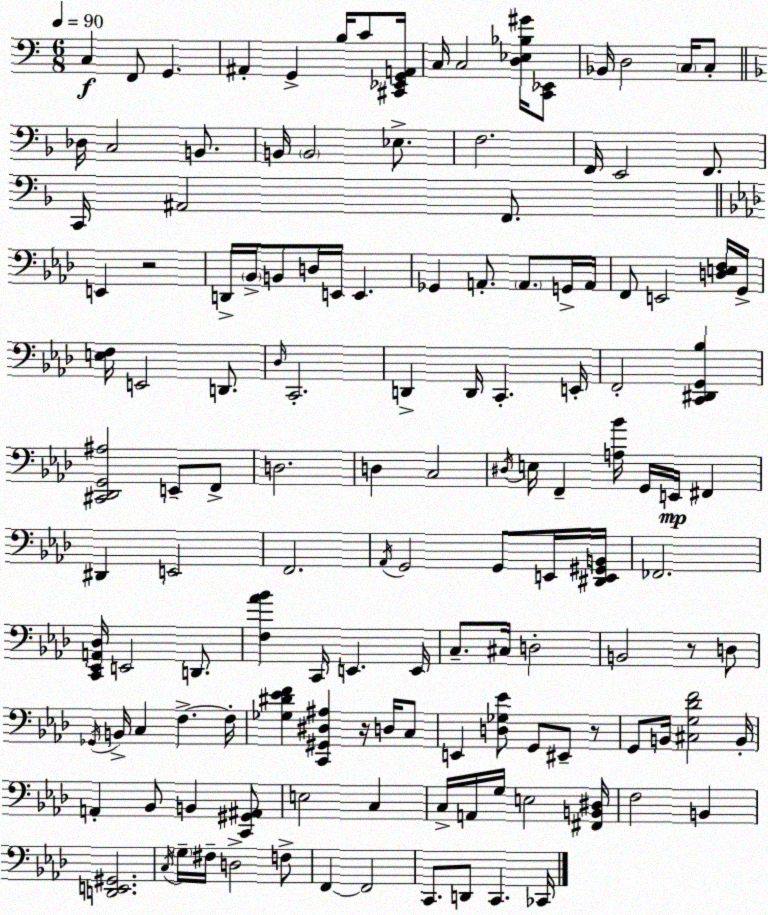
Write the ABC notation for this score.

X:1
T:
M:6/8
L:1/8
Q:1/4=90
K:Am clef=bass
!f!C,2 F,, G,,3 | .^A,,2 !accent!G,,2 B,/2 C [^C,,_E,,G,,=A,,]/2 | C,/2 C,4 [D,_E,_B,^G]/2 [C,,_E,,] | _B,,/2 D,4 C,/2 .C, ||
K:F clef=bass
_D,/2 C,4 =B,,3/2 | =B,,/2 =B,,4 !accent!_E,3/2 | F,6 | F,,/2 E,,4 F,,3/2 |
C,,/2 ^A,,4 F,,3/2 ||
K:Fm clef=bass
=E,,2 z4 | !accent!=D,,/2 !accent!B,,/2 =B,, =D,/2 =E,,/2 =E,,3 | _G,,2 .=A,,3/2 =A,,3/2 !accent!=G,,/2 =A,,/2 | F,, =E,,4 [=D,=E,F,]/2 !accent!G,,/2 |
[=E,F,]/2 =E,,4 =D,,3/2 | {D,/2} .C,,6 | !accent!=D,,2 =D,,/2 .C,,3 .=E,,/2 | .F,,4 [C,,^D,,G,,B,]2 |
[^C,,D,,G,,^A,]4 !tenuto!=E,, !accent!F,, | =D,6 | =D,2 C,4 | {/^D,/2} =E,/2 !tenuto!F,,2 [=A,B]/2 G,,/2 !mp!=E,,/2 ^F,,2 |
^D,,2 =E,,4 | F,,6 | {/A,,/2} G,,4 G,, =E,,/2 [^D,,=E,,^G,,=B,,]/2 | _F,,6 |
[C,,E,,=A,,D,]/2 =E,,4 =D,,3/2 | [F,AB]2 C,,/2 =E,,3 =E,,/2 | !tenuto!C,3/2 ^C,/2 .=D,4 | =B,,4 z =D, |
{/_G,,/2} !accent!=B,,/2 C,2 !accent!F,3- .F,/2 | [_G,^DEF]2 [C,,^G,,^D,^A,]2 z/2 =D,/2 C, | =E,,2 [=D,_G,_E] =G,, !tenuto!^E,, z | G,, =B,,/2 [^C,G,DF]4 .=B,,/2 |
.=A,,2 B,, =B,,2 [C,,^G,,^A,,] | =E,4 C,2 | !accent!C,/2 =A,,/2 G,/2 =E,4 [^F,,=B,,^D,]/2 | F,4 =B,,2 |
[=D,,=E,,^G,,]6 | {/C,/2} !tenuto!G,/2 !tenuto!^F,/2 !accent!=D,4 !accent!=F, | F,,2- F,,4 | C,,3/2 =D,, C,,3 _C,,/2 |]